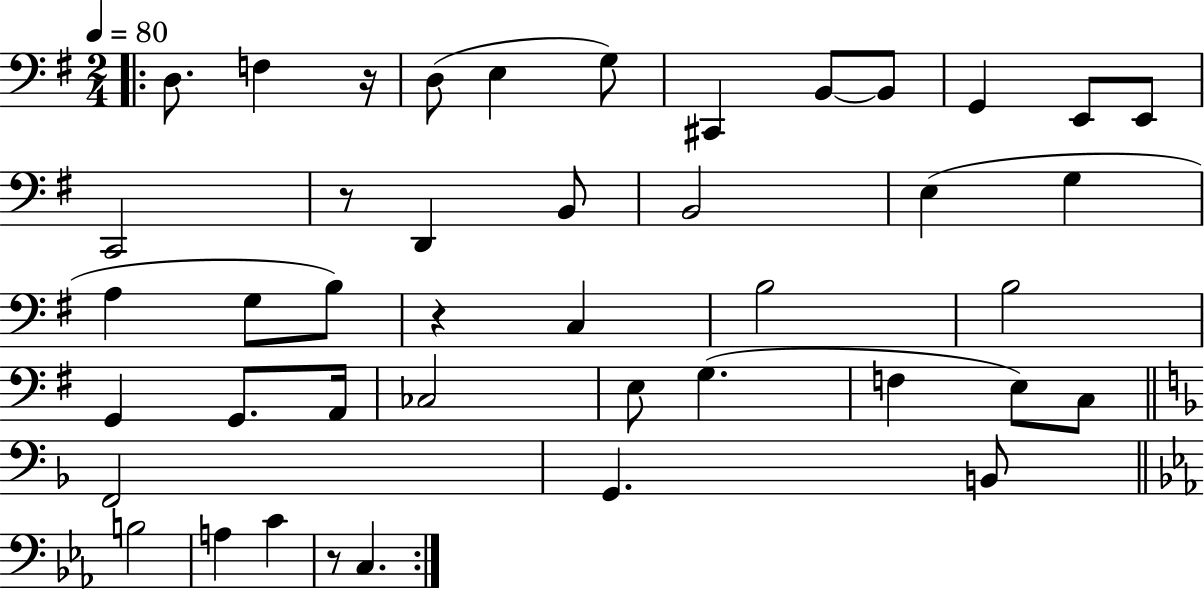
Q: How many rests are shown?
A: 4